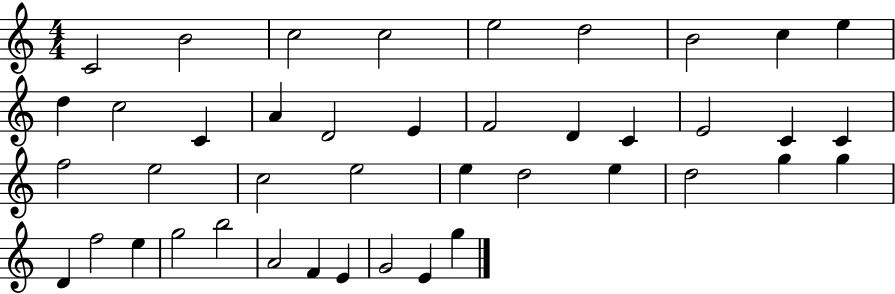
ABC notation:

X:1
T:
M:4/4
L:1/8
K:C
C4 B4 | c4 c4 | e4 d4 | B4 c2 e2 |
d2 c4 C2 | A2 D4 E2 | F4 D2 C2 | E4 C2 C2 |
f4 e4 | c4 e4 | e2 d4 e2 | d4 g2 g2 |
D2 f4 e2 | g4 b4 | A4 F2 E2 | G4 E2 g2 |]